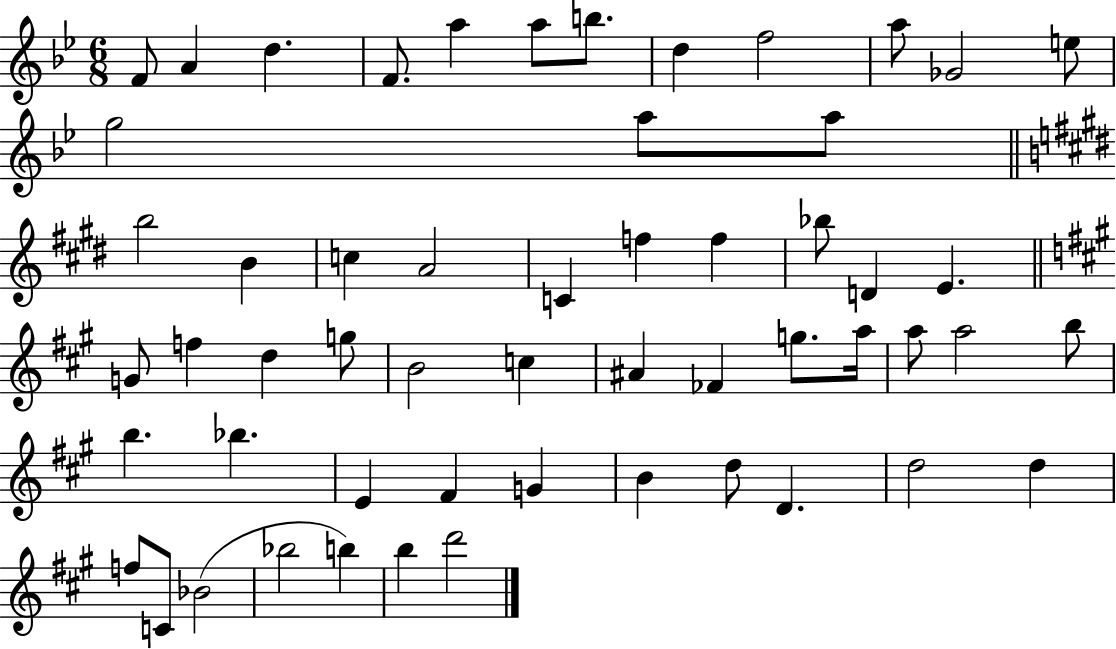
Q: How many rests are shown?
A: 0